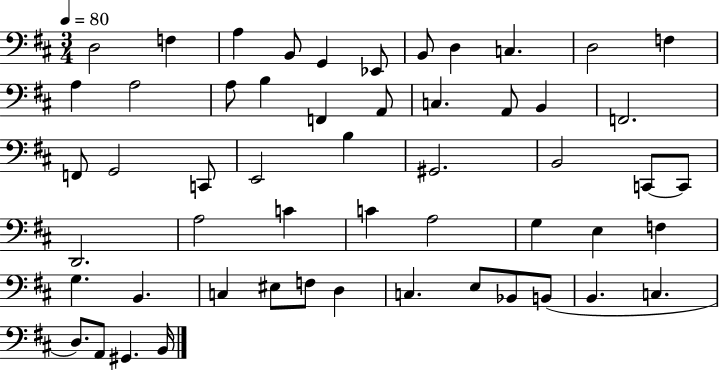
{
  \clef bass
  \numericTimeSignature
  \time 3/4
  \key d \major
  \tempo 4 = 80
  d2 f4 | a4 b,8 g,4 ees,8 | b,8 d4 c4. | d2 f4 | \break a4 a2 | a8 b4 f,4 a,8 | c4. a,8 b,4 | f,2. | \break f,8 g,2 c,8 | e,2 b4 | gis,2. | b,2 c,8~ c,8 | \break d,2. | a2 c'4 | c'4 a2 | g4 e4 f4 | \break g4. b,4. | c4 eis8 f8 d4 | c4. e8 bes,8 b,8( | b,4. c4. | \break d8.) a,8 gis,4. b,16 | \bar "|."
}